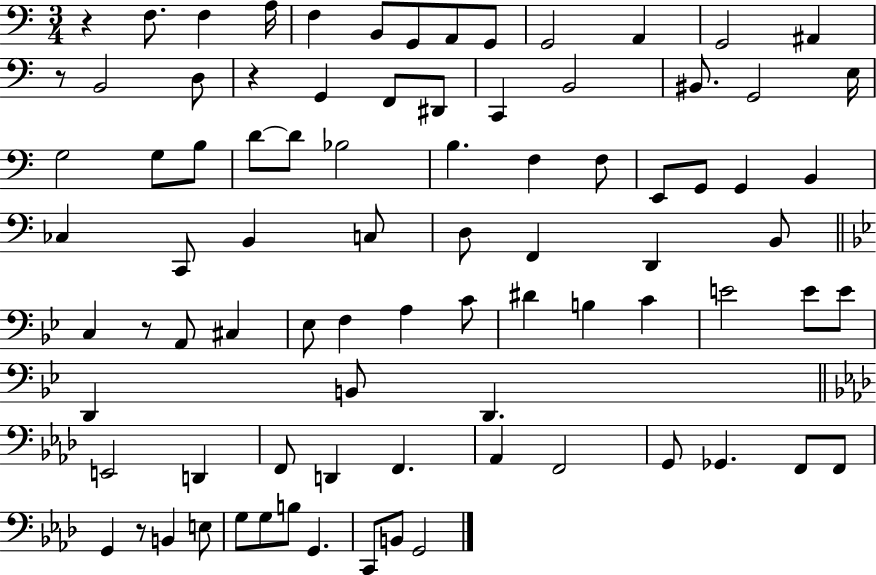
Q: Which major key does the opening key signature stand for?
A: C major